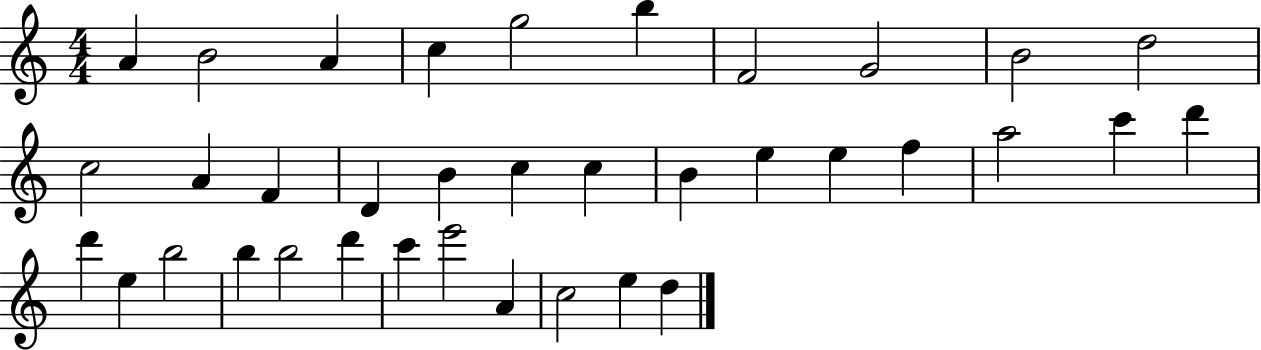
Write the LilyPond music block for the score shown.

{
  \clef treble
  \numericTimeSignature
  \time 4/4
  \key c \major
  a'4 b'2 a'4 | c''4 g''2 b''4 | f'2 g'2 | b'2 d''2 | \break c''2 a'4 f'4 | d'4 b'4 c''4 c''4 | b'4 e''4 e''4 f''4 | a''2 c'''4 d'''4 | \break d'''4 e''4 b''2 | b''4 b''2 d'''4 | c'''4 e'''2 a'4 | c''2 e''4 d''4 | \break \bar "|."
}